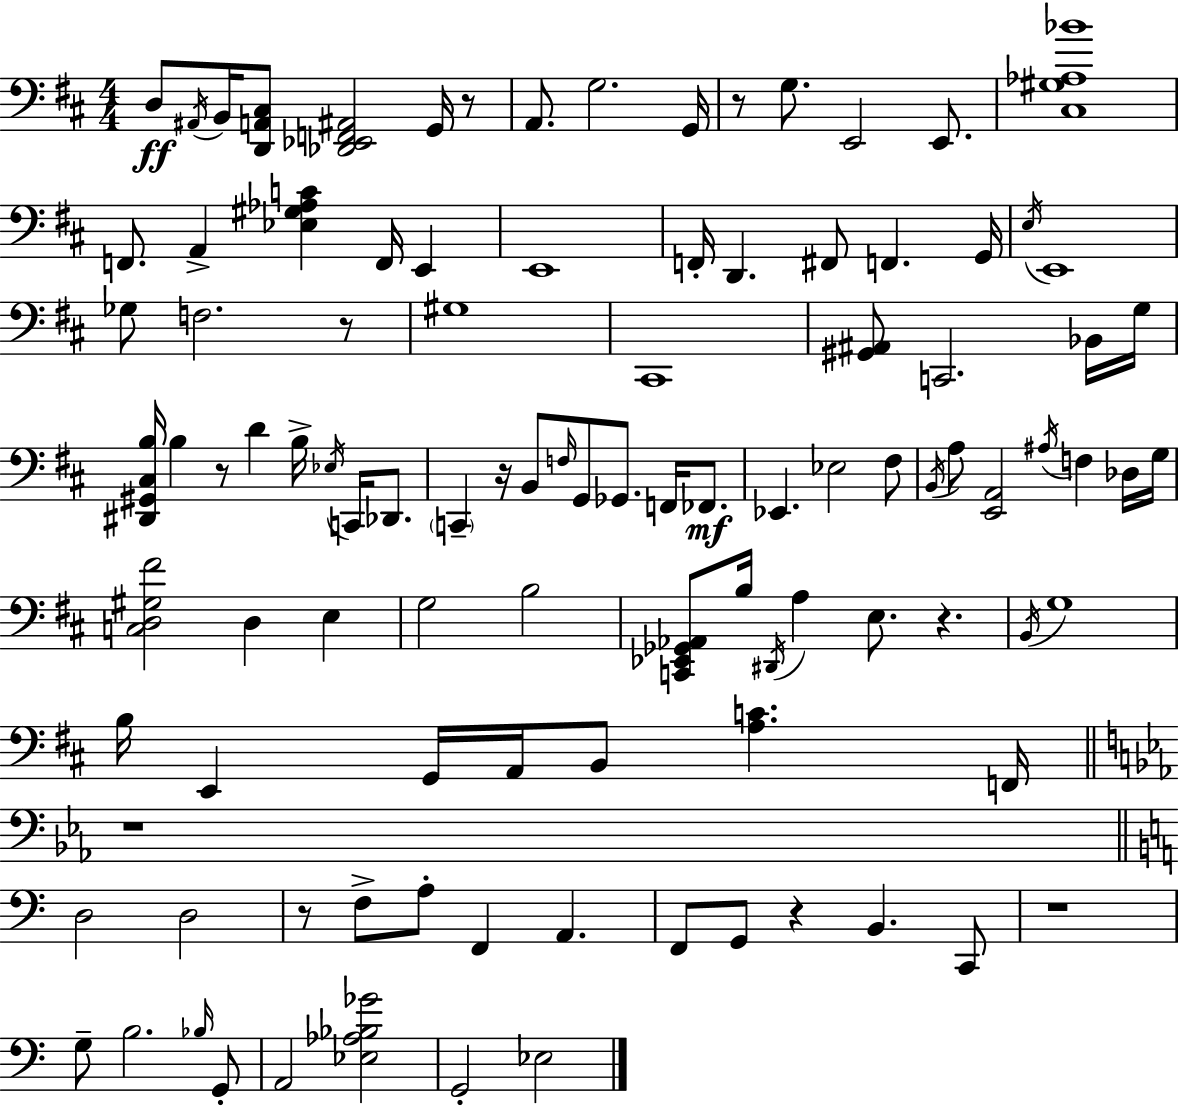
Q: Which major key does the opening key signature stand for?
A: D major